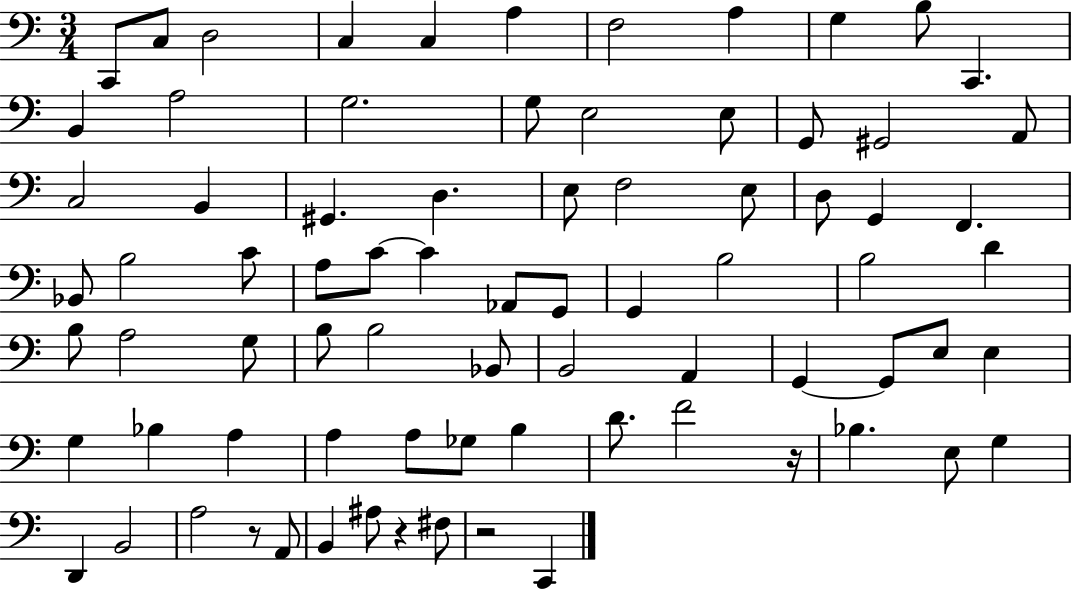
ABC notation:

X:1
T:
M:3/4
L:1/8
K:C clef=bass
C,, C, D,4 | C,2 C,2 A,2 | F,4 A,2 | G,2 B, C,,3 |
B,,2 A,4 | G,6 | G, E,4 E, | G,, ^G,,4 A,, |
C,4 B,,2 | ^G,,3 D,3 | E, F,4 E, | D, G,,2 F,,3 |
_B,, =B,4 C | A, C- C2 _A,, G,, | G,,2 B,4 | B,4 D2 |
B, A,4 G, | B, B,4 _B,, | B,,4 A,,2 | G,,2- G,, E, E,2 |
G,2 _B,2 A,2 | A,2 A, _G, B,2 | D3/2 F4 z/2 | _B,3 E, G,2 |
D,,2 B,,4 | A,4 z A,, | B,,2 ^A, z2 ^F, | z4 C,,2 |]